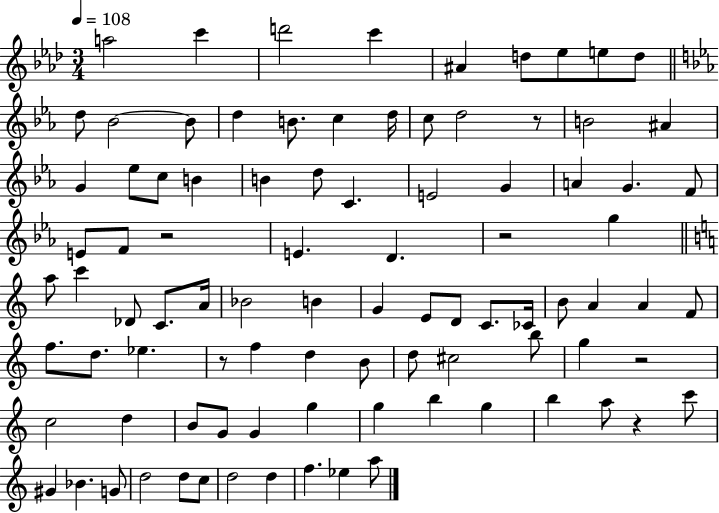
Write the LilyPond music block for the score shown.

{
  \clef treble
  \numericTimeSignature
  \time 3/4
  \key aes \major
  \tempo 4 = 108
  a''2 c'''4 | d'''2 c'''4 | ais'4 d''8 ees''8 e''8 d''8 | \bar "||" \break \key ees \major d''8 bes'2~ bes'8 | d''4 b'8. c''4 d''16 | c''8 d''2 r8 | b'2 ais'4 | \break g'4 ees''8 c''8 b'4 | b'4 d''8 c'4. | e'2 g'4 | a'4 g'4. f'8 | \break e'8 f'8 r2 | e'4. d'4. | r2 g''4 | \bar "||" \break \key c \major a''8 c'''4 des'8 c'8. a'16 | bes'2 b'4 | g'4 e'8 d'8 c'8. ces'16 | b'8 a'4 a'4 f'8 | \break f''8. d''8. ees''4. | r8 f''4 d''4 b'8 | d''8 cis''2 b''8 | g''4 r2 | \break c''2 d''4 | b'8 g'8 g'4 g''4 | g''4 b''4 g''4 | b''4 a''8 r4 c'''8 | \break gis'4 bes'4. g'8 | d''2 d''8 c''8 | d''2 d''4 | f''4. ees''4 a''8 | \break \bar "|."
}